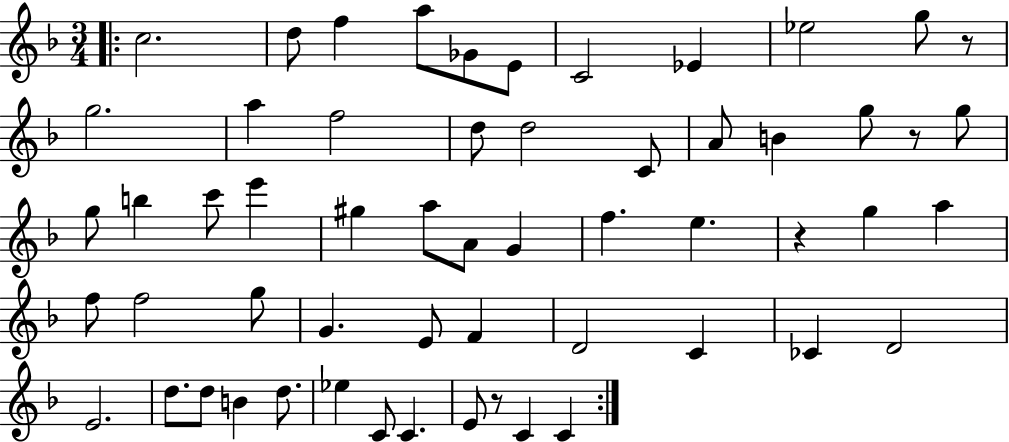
X:1
T:
M:3/4
L:1/8
K:F
|: c6 | d f2 a _G E | C4 _E2 | _e4 g z |
g6 | a2 f4 | d d4 C | A =B2 g z g |
g =b2 c' e'2 | ^g2 a A =G2 | f3 e3 | z2 g2 a2 |
f f4 g | G3 E F2 | D4 C2 | _C2 D4 |
E6 | d3/2 d =B2 d3/2 | _e2 C C3 | E z C2 C2 :|